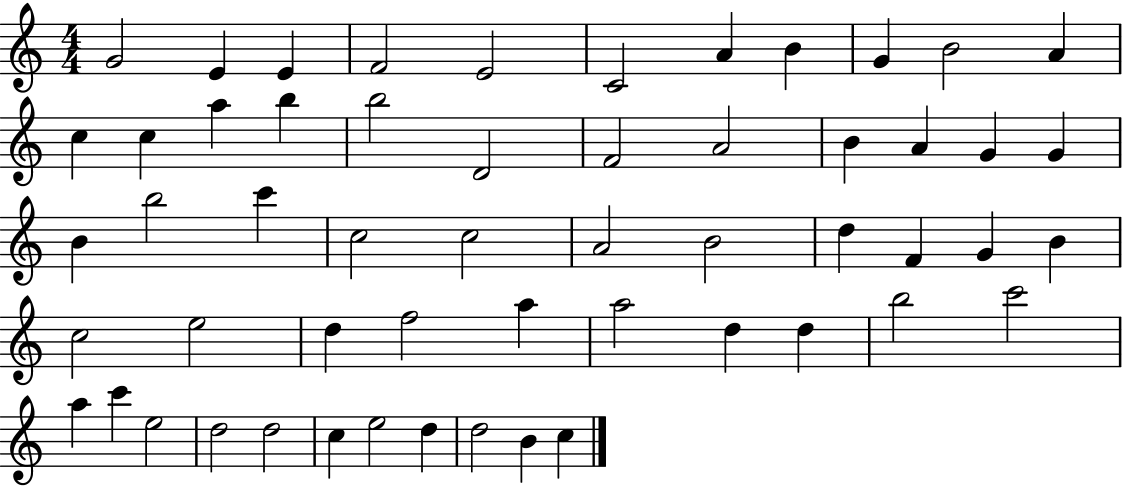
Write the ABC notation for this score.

X:1
T:
M:4/4
L:1/8
K:C
G4 E2 E2 | F4 E4 | C4 A2 B2 | G2 B4 A2 |
c2 c2 a2 b2 | b4 D4 | F4 A4 | B2 A2 G2 G2 |
B2 b4 c'2 | c4 c4 | A4 B4 | d2 F2 G2 B2 |
c4 e4 | d2 f4 a2 | a4 d2 d2 | b4 c'4 |
a2 c'2 e4 | d4 d4 | c2 e4 d2 | d4 B2 c2 |]